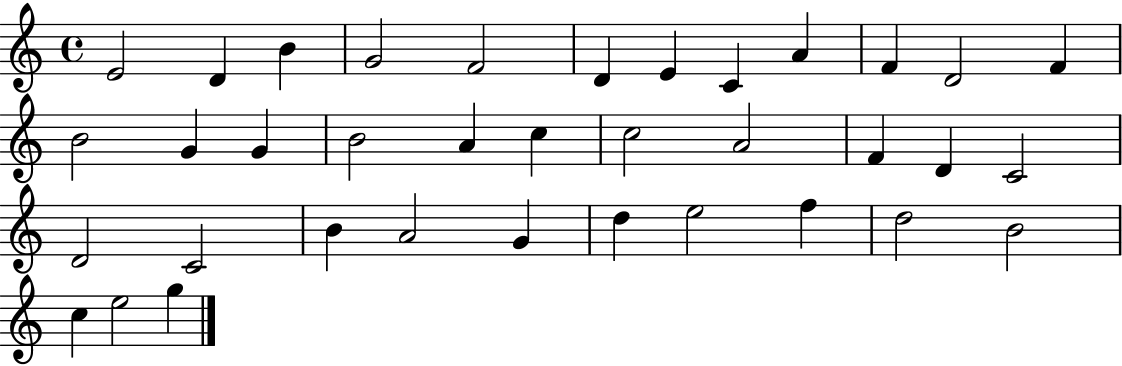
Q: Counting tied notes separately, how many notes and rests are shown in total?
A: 36